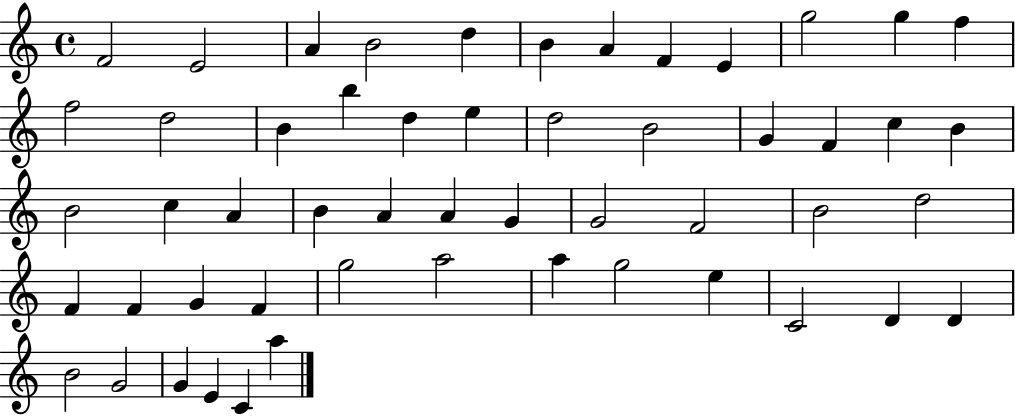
X:1
T:
M:C
L:1/8
K:C
F4 E4 | A2 B4 d2 | B2 A2 F2 E2 | g4 g2 f2 |
f4 d4 | B2 b2 d2 e2 | d4 B4 | G2 F2 c2 B2 |
B4 c2 A2 | B2 A2 A2 G2 | G4 F4 | B4 d4 |
F2 F2 G2 F2 | g4 a4 | a2 g4 e2 | C4 D2 D2 |
B4 G4 | G2 E2 C2 a2 |]